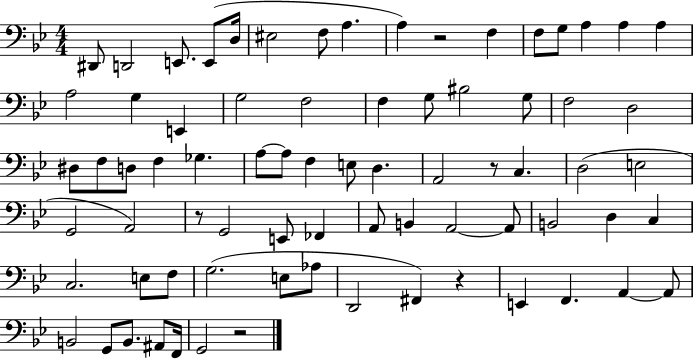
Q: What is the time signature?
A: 4/4